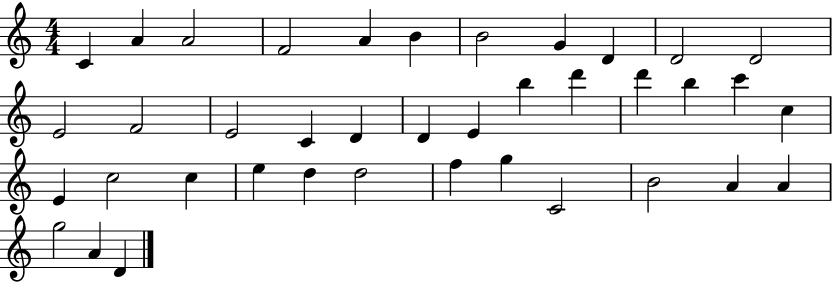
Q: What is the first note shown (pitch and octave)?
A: C4